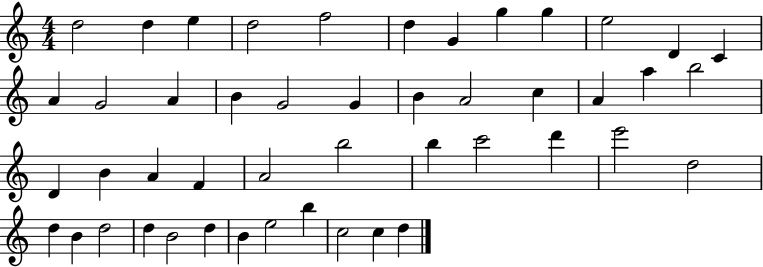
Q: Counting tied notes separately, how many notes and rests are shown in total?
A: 47